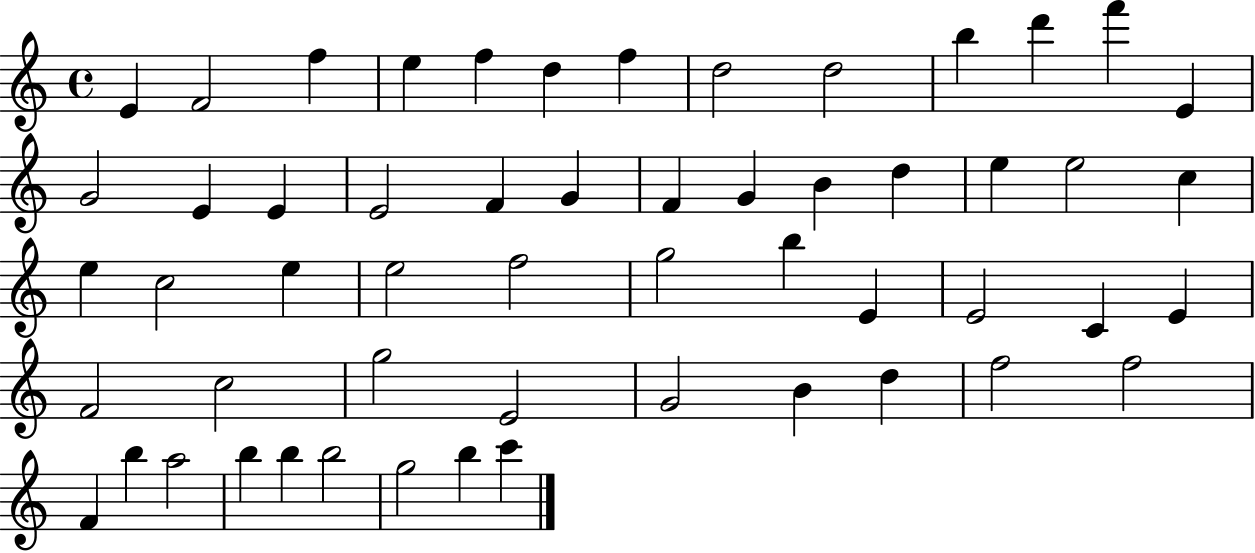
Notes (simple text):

E4/q F4/h F5/q E5/q F5/q D5/q F5/q D5/h D5/h B5/q D6/q F6/q E4/q G4/h E4/q E4/q E4/h F4/q G4/q F4/q G4/q B4/q D5/q E5/q E5/h C5/q E5/q C5/h E5/q E5/h F5/h G5/h B5/q E4/q E4/h C4/q E4/q F4/h C5/h G5/h E4/h G4/h B4/q D5/q F5/h F5/h F4/q B5/q A5/h B5/q B5/q B5/h G5/h B5/q C6/q